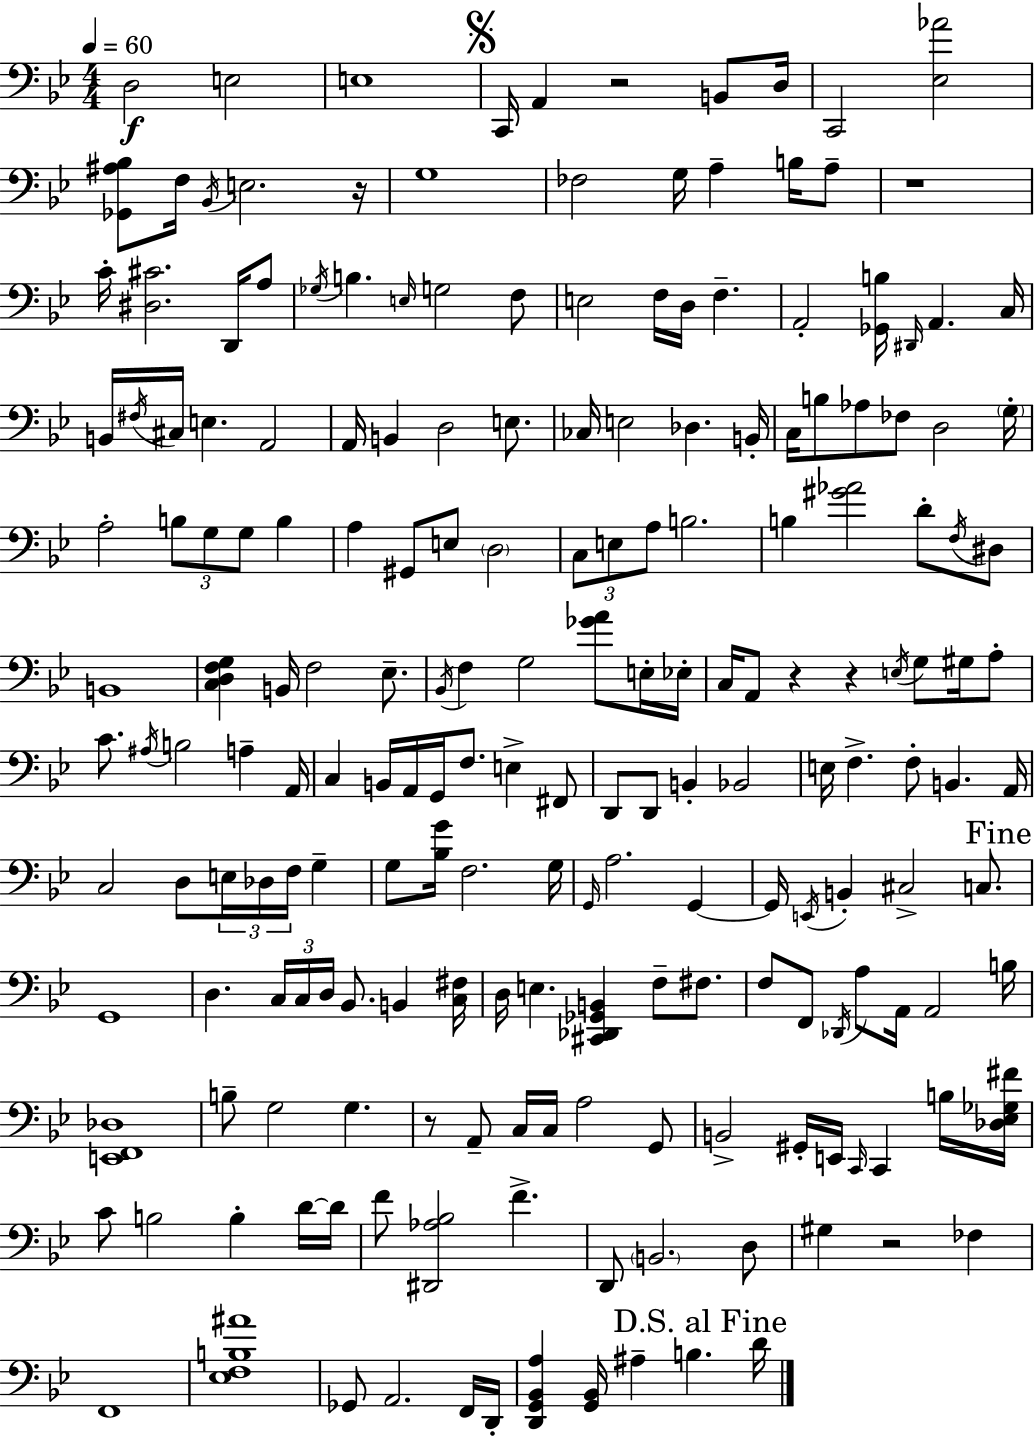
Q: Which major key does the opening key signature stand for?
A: Bb major